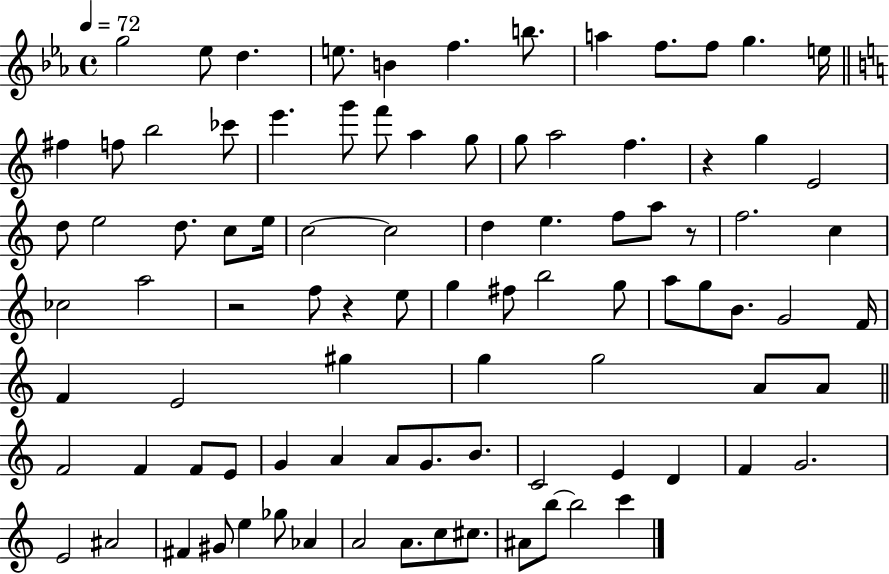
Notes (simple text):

G5/h Eb5/e D5/q. E5/e. B4/q F5/q. B5/e. A5/q F5/e. F5/e G5/q. E5/s F#5/q F5/e B5/h Cb6/e E6/q. G6/e F6/e A5/q G5/e G5/e A5/h F5/q. R/q G5/q E4/h D5/e E5/h D5/e. C5/e E5/s C5/h C5/h D5/q E5/q. F5/e A5/e R/e F5/h. C5/q Cb5/h A5/h R/h F5/e R/q E5/e G5/q F#5/e B5/h G5/e A5/e G5/e B4/e. G4/h F4/s F4/q E4/h G#5/q G5/q G5/h A4/e A4/e F4/h F4/q F4/e E4/e G4/q A4/q A4/e G4/e. B4/e. C4/h E4/q D4/q F4/q G4/h. E4/h A#4/h F#4/q G#4/e E5/q Gb5/e Ab4/q A4/h A4/e. C5/e C#5/e. A#4/e B5/e B5/h C6/q